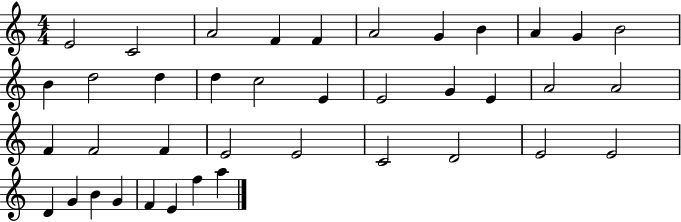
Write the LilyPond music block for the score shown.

{
  \clef treble
  \numericTimeSignature
  \time 4/4
  \key c \major
  e'2 c'2 | a'2 f'4 f'4 | a'2 g'4 b'4 | a'4 g'4 b'2 | \break b'4 d''2 d''4 | d''4 c''2 e'4 | e'2 g'4 e'4 | a'2 a'2 | \break f'4 f'2 f'4 | e'2 e'2 | c'2 d'2 | e'2 e'2 | \break d'4 g'4 b'4 g'4 | f'4 e'4 f''4 a''4 | \bar "|."
}